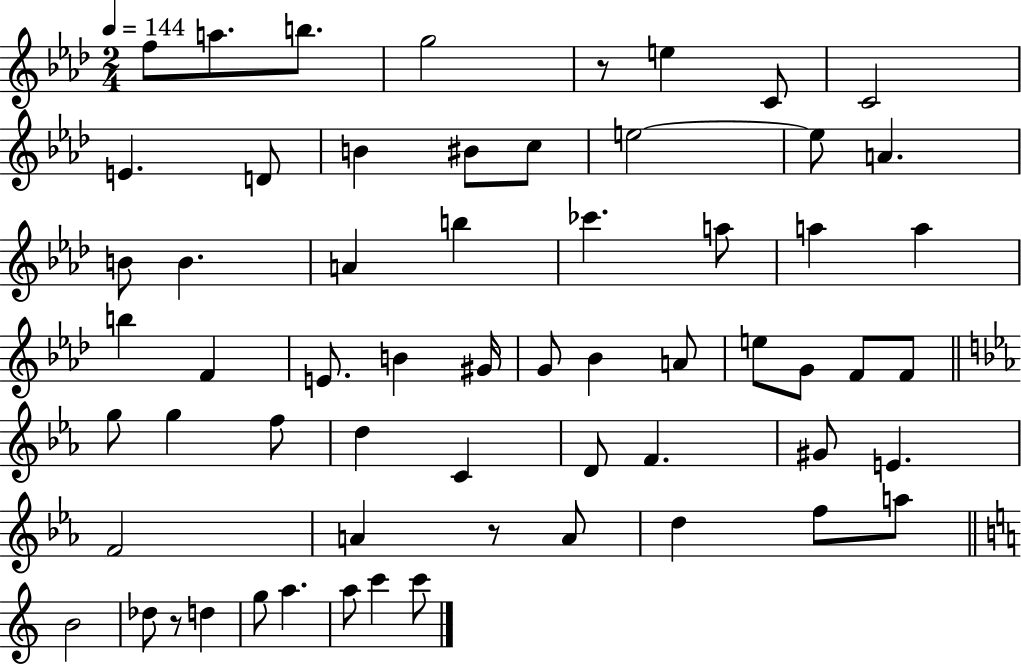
F5/e A5/e. B5/e. G5/h R/e E5/q C4/e C4/h E4/q. D4/e B4/q B#4/e C5/e E5/h E5/e A4/q. B4/e B4/q. A4/q B5/q Cb6/q. A5/e A5/q A5/q B5/q F4/q E4/e. B4/q G#4/s G4/e Bb4/q A4/e E5/e G4/e F4/e F4/e G5/e G5/q F5/e D5/q C4/q D4/e F4/q. G#4/e E4/q. F4/h A4/q R/e A4/e D5/q F5/e A5/e B4/h Db5/e R/e D5/q G5/e A5/q. A5/e C6/q C6/e